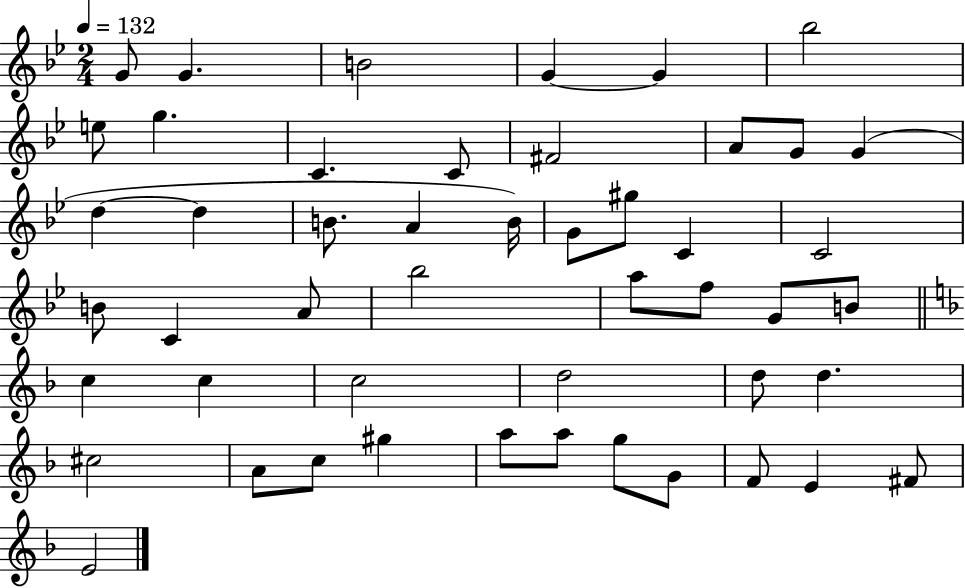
G4/e G4/q. B4/h G4/q G4/q Bb5/h E5/e G5/q. C4/q. C4/e F#4/h A4/e G4/e G4/q D5/q D5/q B4/e. A4/q B4/s G4/e G#5/e C4/q C4/h B4/e C4/q A4/e Bb5/h A5/e F5/e G4/e B4/e C5/q C5/q C5/h D5/h D5/e D5/q. C#5/h A4/e C5/e G#5/q A5/e A5/e G5/e G4/e F4/e E4/q F#4/e E4/h